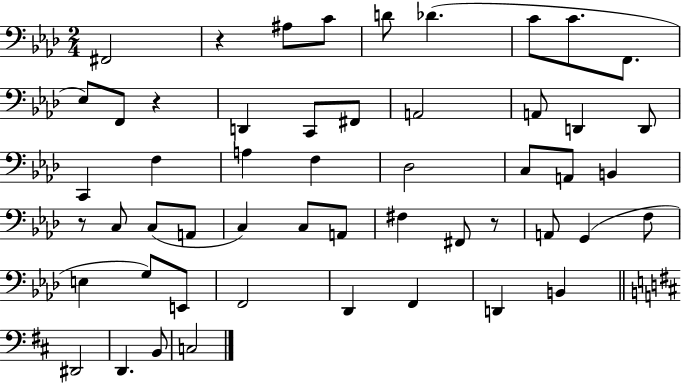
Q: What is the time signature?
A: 2/4